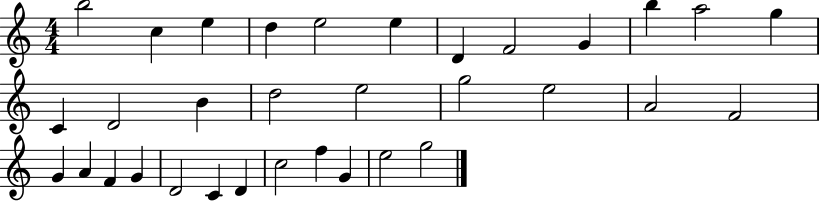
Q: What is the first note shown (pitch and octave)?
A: B5